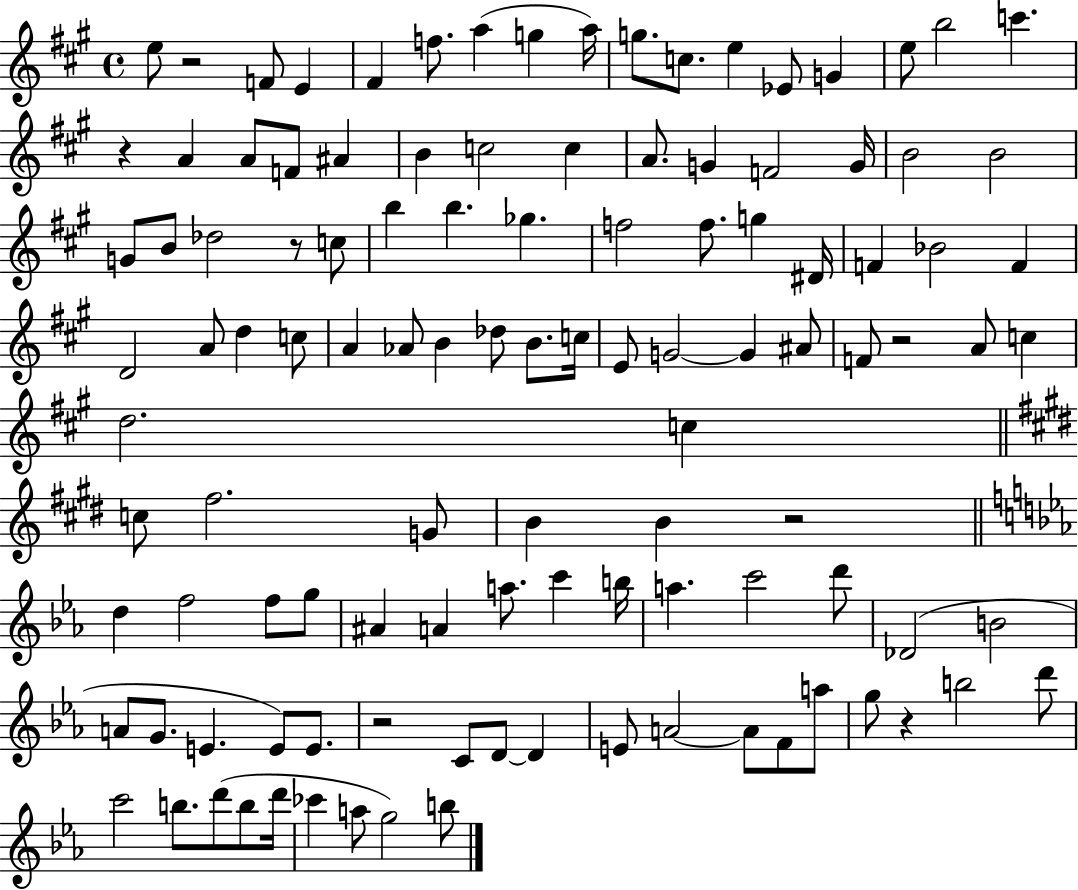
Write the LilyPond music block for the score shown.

{
  \clef treble
  \time 4/4
  \defaultTimeSignature
  \key a \major
  e''8 r2 f'8 e'4 | fis'4 f''8. a''4( g''4 a''16) | g''8. c''8. e''4 ees'8 g'4 | e''8 b''2 c'''4. | \break r4 a'4 a'8 f'8 ais'4 | b'4 c''2 c''4 | a'8. g'4 f'2 g'16 | b'2 b'2 | \break g'8 b'8 des''2 r8 c''8 | b''4 b''4. ges''4. | f''2 f''8. g''4 dis'16 | f'4 bes'2 f'4 | \break d'2 a'8 d''4 c''8 | a'4 aes'8 b'4 des''8 b'8. c''16 | e'8 g'2~ g'4 ais'8 | f'8 r2 a'8 c''4 | \break d''2. c''4 | \bar "||" \break \key e \major c''8 fis''2. g'8 | b'4 b'4 r2 | \bar "||" \break \key c \minor d''4 f''2 f''8 g''8 | ais'4 a'4 a''8. c'''4 b''16 | a''4. c'''2 d'''8 | des'2( b'2 | \break a'8 g'8. e'4. e'8) e'8. | r2 c'8 d'8~ d'4 | e'8 a'2~ a'8 f'8 a''8 | g''8 r4 b''2 d'''8 | \break c'''2 b''8. d'''8( b''8 d'''16 | ces'''4 a''8 g''2) b''8 | \bar "|."
}